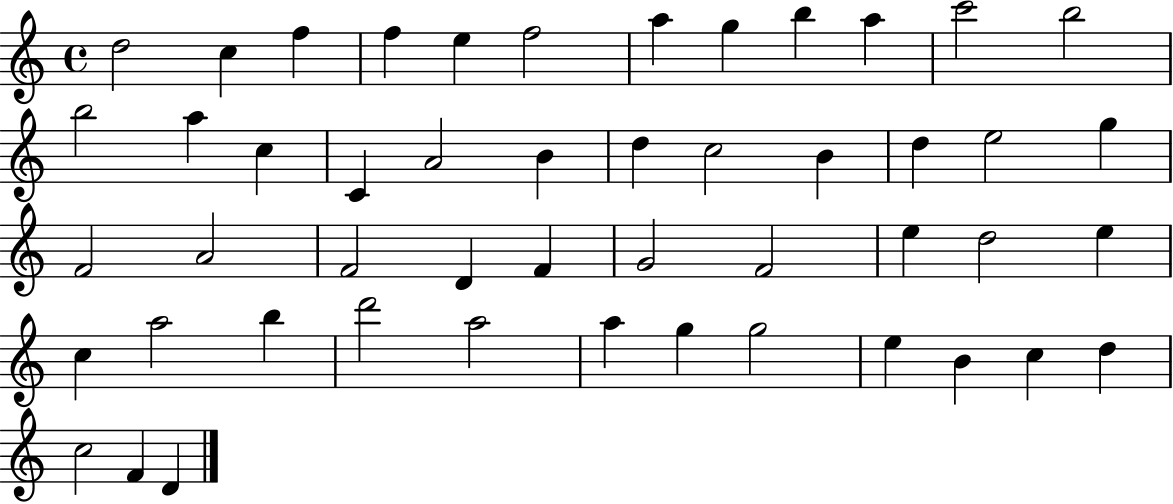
D5/h C5/q F5/q F5/q E5/q F5/h A5/q G5/q B5/q A5/q C6/h B5/h B5/h A5/q C5/q C4/q A4/h B4/q D5/q C5/h B4/q D5/q E5/h G5/q F4/h A4/h F4/h D4/q F4/q G4/h F4/h E5/q D5/h E5/q C5/q A5/h B5/q D6/h A5/h A5/q G5/q G5/h E5/q B4/q C5/q D5/q C5/h F4/q D4/q